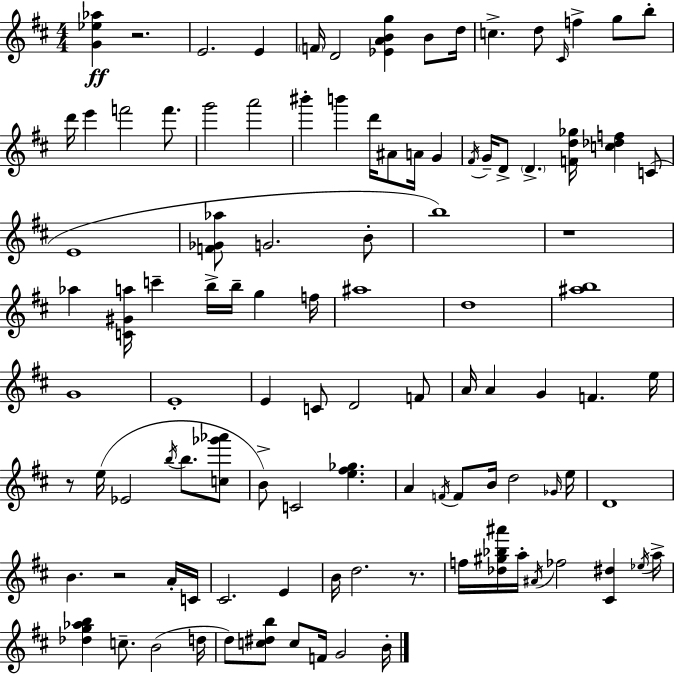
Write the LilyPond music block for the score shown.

{
  \clef treble
  \numericTimeSignature
  \time 4/4
  \key d \major
  <g' ees'' aes''>4\ff r2. | e'2. e'4 | \parenthesize f'16 d'2 <ees' a' b' g''>4 b'8 d''16 | c''4.-> d''8 \grace { cis'16 } f''4-> g''8 b''8-. | \break d'''16 e'''4 f'''2 f'''8. | g'''2 a'''2 | bis'''4-. b'''4 d'''16 ais'8 a'16 g'4 | \acciaccatura { fis'16 } g'16-- d'8-> \parenthesize d'4.-> <f' d'' ges''>16 <c'' des'' f''>4 c'8( | \break e'1 | <f' ges' aes''>8 g'2. b'8-. | b''1) | r1 | \break aes''4 <c' gis' a''>16 c'''4-- b''16-> b''16-- g''4 f''16 | ais''1 | d''1 | <ais'' b''>1 | \break g'1 | e'1-. | e'4 c'8 d'2 f'8 | a'16 a'4 g'4 f'4. e''16 | \break r8 e''16( ees'2 \acciaccatura { b''16 } b''8. <c'' ges''' aes'''>8 | b'8->) c'2 <e'' fis'' ges''>4. | a'4 \acciaccatura { f'16 } f'8 b'16 d''2 \grace { ges'16 } e''16 | d'1 | \break b'4. r2 a'16-. c'16 | cis'2. e'4 | b'16 d''2. r8. | f''16 <des'' gis'' bes'' ais'''>16 a''16-. \acciaccatura { ais'16 } fes''2 <cis' dis''>4 \acciaccatura { ees''16 } a''16-> | \break <des'' g'' aes'' b''>4 c''8.-- b'2( d''16 | d''8) <c'' dis'' b''>8 c''8 f'16 g'2 b'16-. | \bar "|."
}